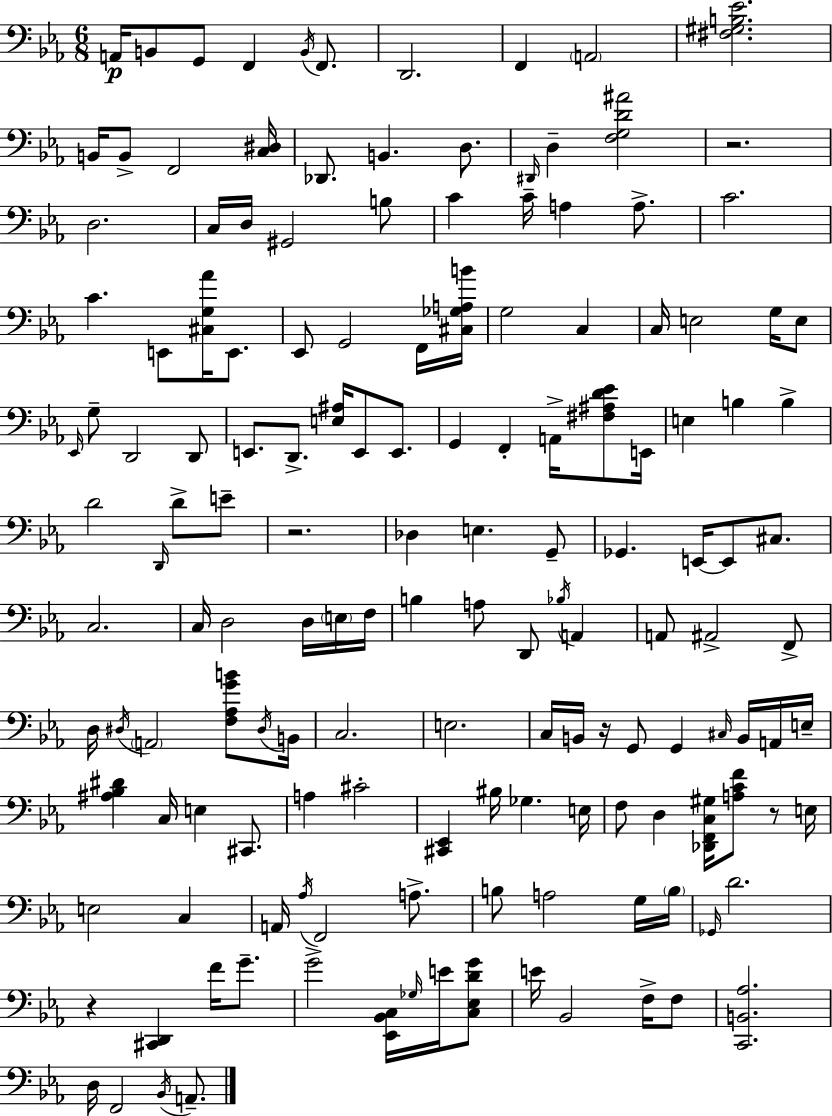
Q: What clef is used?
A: bass